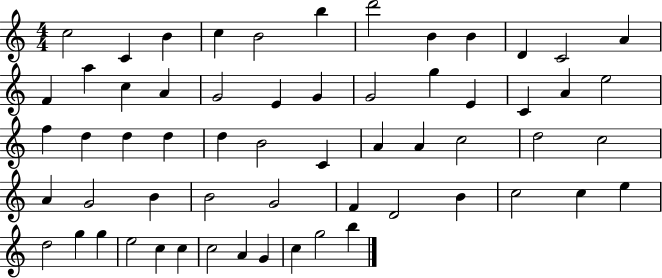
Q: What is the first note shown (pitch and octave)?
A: C5